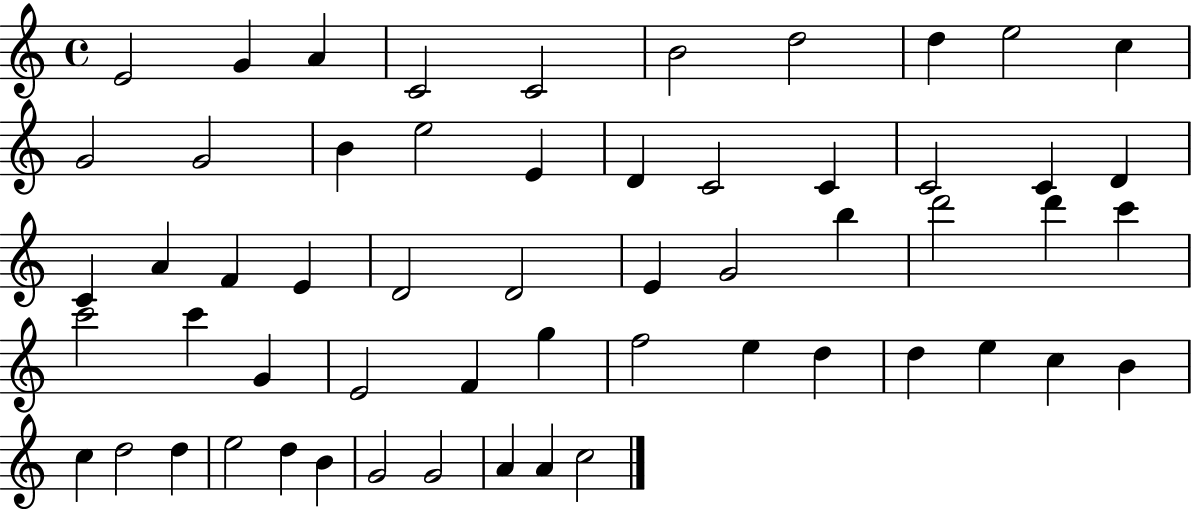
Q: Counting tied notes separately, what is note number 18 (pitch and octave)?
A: C4